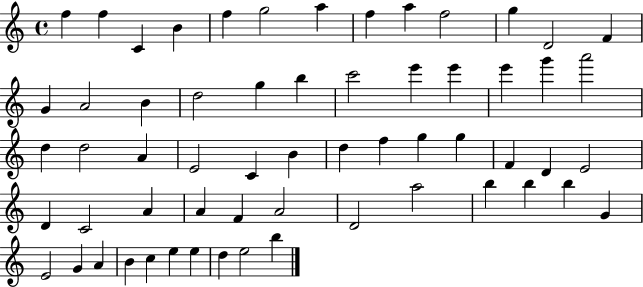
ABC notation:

X:1
T:
M:C
L:1/8
K:C
f2 f2 C2 B2 | f2 g4 a2 | f2 a2 f4 | g2 D4 F2 |
G2 A4 B2 | d4 g2 b2 | c'4 e'2 e'2 | e'2 g'2 a'4 |
d2 d4 A2 | E4 C2 B2 | d2 f2 g2 g2 | F2 D2 E4 |
D2 C4 A2 | A2 F2 A4 | D4 a4 | b2 b2 b2 G2 |
E4 G2 A2 | B2 c2 e2 e2 | d2 e4 b2 |]